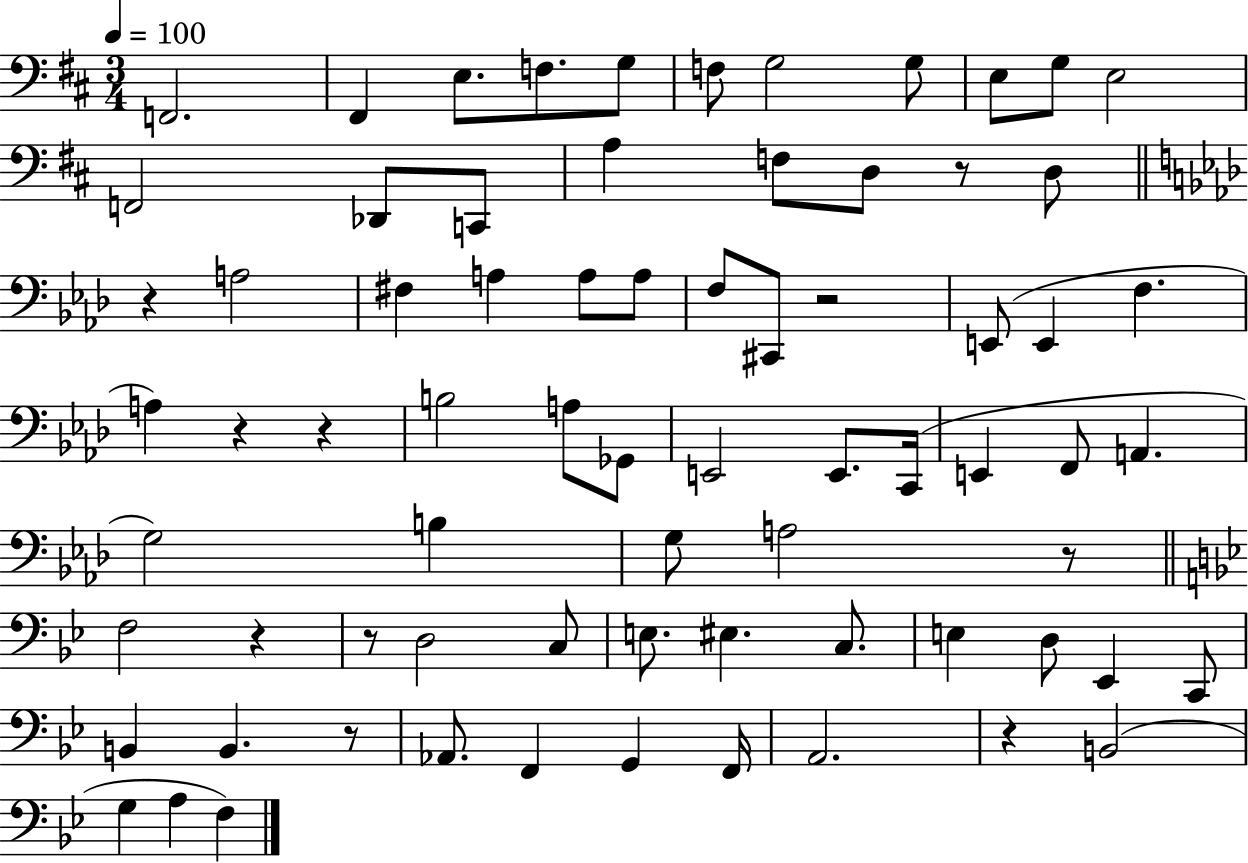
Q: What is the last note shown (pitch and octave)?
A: F3